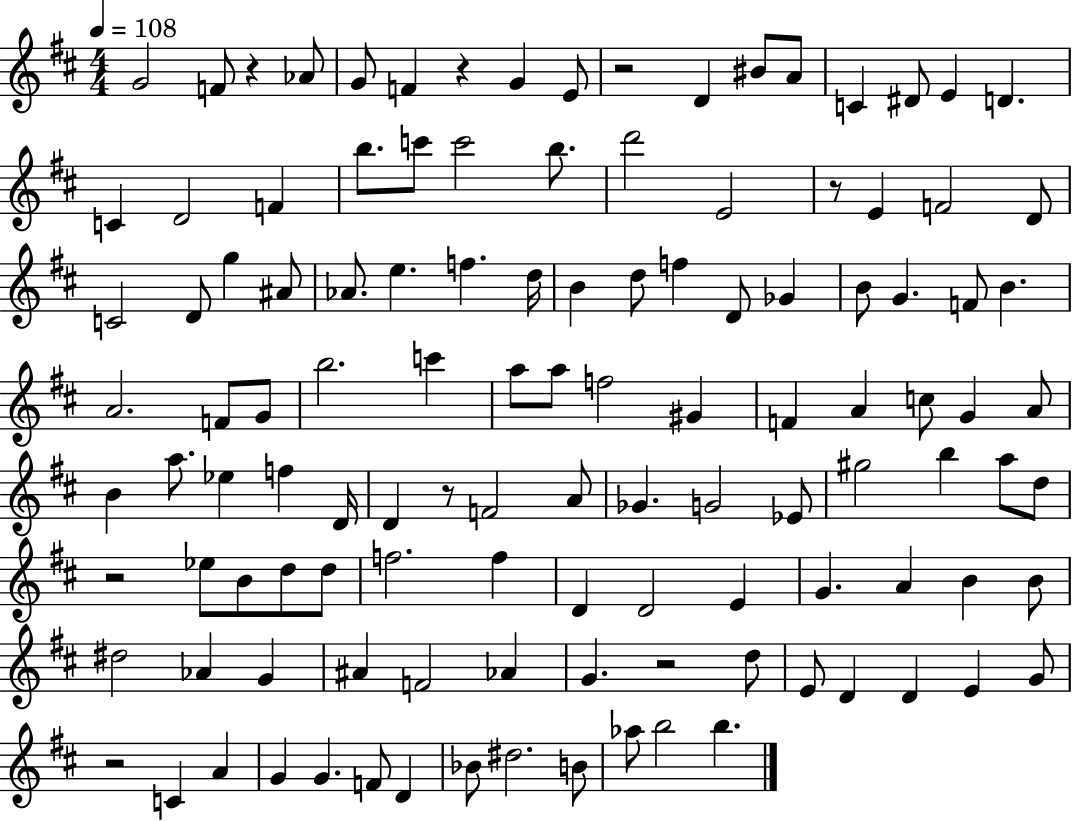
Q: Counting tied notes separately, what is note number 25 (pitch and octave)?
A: F4